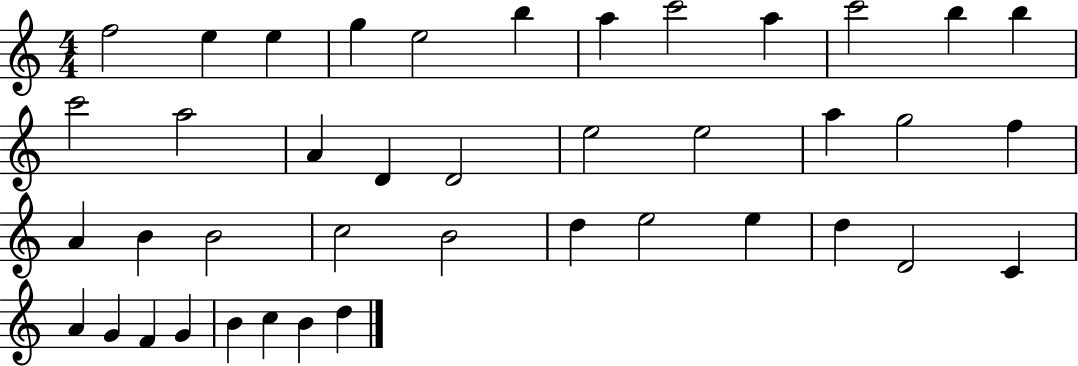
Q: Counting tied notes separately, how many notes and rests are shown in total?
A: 41